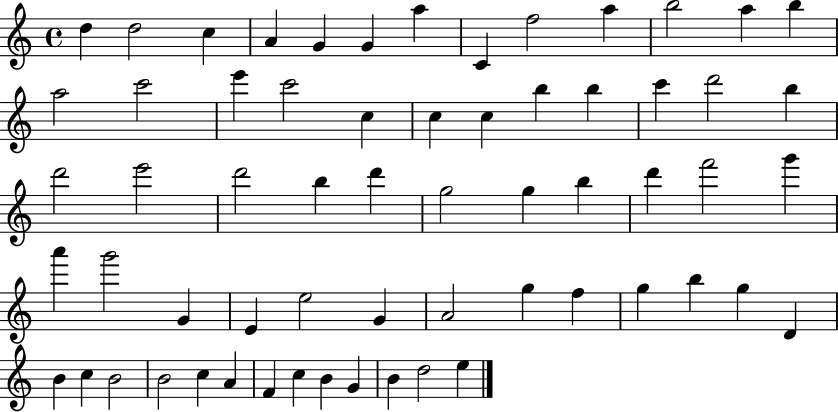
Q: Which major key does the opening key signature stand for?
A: C major